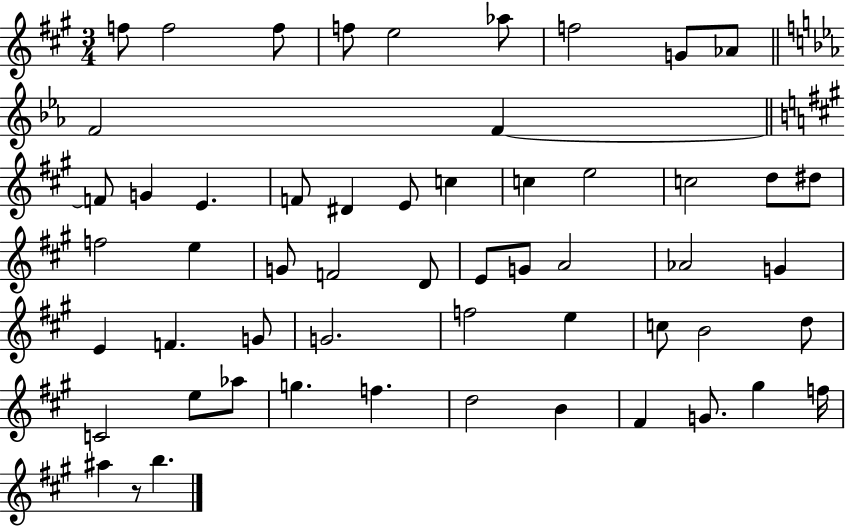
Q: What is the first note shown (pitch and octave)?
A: F5